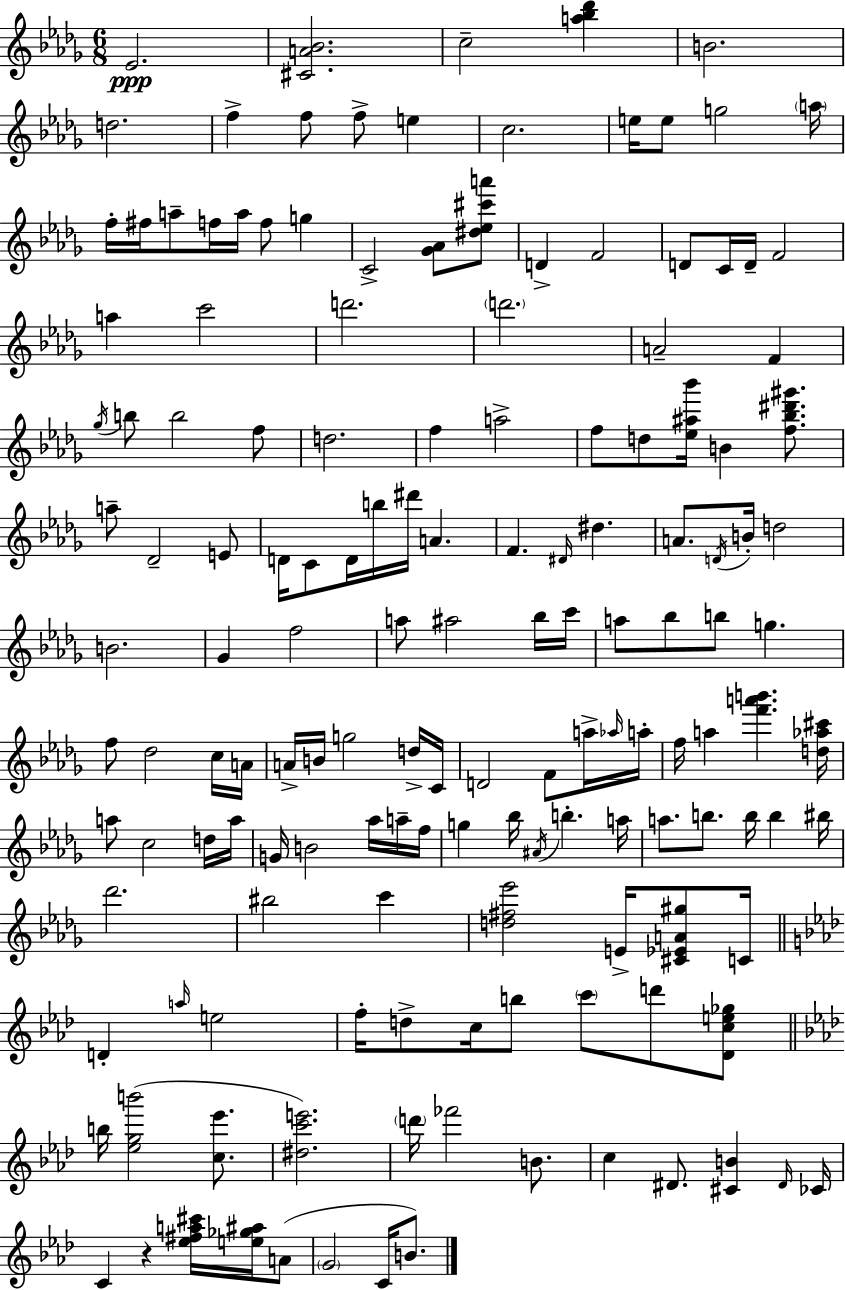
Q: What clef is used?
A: treble